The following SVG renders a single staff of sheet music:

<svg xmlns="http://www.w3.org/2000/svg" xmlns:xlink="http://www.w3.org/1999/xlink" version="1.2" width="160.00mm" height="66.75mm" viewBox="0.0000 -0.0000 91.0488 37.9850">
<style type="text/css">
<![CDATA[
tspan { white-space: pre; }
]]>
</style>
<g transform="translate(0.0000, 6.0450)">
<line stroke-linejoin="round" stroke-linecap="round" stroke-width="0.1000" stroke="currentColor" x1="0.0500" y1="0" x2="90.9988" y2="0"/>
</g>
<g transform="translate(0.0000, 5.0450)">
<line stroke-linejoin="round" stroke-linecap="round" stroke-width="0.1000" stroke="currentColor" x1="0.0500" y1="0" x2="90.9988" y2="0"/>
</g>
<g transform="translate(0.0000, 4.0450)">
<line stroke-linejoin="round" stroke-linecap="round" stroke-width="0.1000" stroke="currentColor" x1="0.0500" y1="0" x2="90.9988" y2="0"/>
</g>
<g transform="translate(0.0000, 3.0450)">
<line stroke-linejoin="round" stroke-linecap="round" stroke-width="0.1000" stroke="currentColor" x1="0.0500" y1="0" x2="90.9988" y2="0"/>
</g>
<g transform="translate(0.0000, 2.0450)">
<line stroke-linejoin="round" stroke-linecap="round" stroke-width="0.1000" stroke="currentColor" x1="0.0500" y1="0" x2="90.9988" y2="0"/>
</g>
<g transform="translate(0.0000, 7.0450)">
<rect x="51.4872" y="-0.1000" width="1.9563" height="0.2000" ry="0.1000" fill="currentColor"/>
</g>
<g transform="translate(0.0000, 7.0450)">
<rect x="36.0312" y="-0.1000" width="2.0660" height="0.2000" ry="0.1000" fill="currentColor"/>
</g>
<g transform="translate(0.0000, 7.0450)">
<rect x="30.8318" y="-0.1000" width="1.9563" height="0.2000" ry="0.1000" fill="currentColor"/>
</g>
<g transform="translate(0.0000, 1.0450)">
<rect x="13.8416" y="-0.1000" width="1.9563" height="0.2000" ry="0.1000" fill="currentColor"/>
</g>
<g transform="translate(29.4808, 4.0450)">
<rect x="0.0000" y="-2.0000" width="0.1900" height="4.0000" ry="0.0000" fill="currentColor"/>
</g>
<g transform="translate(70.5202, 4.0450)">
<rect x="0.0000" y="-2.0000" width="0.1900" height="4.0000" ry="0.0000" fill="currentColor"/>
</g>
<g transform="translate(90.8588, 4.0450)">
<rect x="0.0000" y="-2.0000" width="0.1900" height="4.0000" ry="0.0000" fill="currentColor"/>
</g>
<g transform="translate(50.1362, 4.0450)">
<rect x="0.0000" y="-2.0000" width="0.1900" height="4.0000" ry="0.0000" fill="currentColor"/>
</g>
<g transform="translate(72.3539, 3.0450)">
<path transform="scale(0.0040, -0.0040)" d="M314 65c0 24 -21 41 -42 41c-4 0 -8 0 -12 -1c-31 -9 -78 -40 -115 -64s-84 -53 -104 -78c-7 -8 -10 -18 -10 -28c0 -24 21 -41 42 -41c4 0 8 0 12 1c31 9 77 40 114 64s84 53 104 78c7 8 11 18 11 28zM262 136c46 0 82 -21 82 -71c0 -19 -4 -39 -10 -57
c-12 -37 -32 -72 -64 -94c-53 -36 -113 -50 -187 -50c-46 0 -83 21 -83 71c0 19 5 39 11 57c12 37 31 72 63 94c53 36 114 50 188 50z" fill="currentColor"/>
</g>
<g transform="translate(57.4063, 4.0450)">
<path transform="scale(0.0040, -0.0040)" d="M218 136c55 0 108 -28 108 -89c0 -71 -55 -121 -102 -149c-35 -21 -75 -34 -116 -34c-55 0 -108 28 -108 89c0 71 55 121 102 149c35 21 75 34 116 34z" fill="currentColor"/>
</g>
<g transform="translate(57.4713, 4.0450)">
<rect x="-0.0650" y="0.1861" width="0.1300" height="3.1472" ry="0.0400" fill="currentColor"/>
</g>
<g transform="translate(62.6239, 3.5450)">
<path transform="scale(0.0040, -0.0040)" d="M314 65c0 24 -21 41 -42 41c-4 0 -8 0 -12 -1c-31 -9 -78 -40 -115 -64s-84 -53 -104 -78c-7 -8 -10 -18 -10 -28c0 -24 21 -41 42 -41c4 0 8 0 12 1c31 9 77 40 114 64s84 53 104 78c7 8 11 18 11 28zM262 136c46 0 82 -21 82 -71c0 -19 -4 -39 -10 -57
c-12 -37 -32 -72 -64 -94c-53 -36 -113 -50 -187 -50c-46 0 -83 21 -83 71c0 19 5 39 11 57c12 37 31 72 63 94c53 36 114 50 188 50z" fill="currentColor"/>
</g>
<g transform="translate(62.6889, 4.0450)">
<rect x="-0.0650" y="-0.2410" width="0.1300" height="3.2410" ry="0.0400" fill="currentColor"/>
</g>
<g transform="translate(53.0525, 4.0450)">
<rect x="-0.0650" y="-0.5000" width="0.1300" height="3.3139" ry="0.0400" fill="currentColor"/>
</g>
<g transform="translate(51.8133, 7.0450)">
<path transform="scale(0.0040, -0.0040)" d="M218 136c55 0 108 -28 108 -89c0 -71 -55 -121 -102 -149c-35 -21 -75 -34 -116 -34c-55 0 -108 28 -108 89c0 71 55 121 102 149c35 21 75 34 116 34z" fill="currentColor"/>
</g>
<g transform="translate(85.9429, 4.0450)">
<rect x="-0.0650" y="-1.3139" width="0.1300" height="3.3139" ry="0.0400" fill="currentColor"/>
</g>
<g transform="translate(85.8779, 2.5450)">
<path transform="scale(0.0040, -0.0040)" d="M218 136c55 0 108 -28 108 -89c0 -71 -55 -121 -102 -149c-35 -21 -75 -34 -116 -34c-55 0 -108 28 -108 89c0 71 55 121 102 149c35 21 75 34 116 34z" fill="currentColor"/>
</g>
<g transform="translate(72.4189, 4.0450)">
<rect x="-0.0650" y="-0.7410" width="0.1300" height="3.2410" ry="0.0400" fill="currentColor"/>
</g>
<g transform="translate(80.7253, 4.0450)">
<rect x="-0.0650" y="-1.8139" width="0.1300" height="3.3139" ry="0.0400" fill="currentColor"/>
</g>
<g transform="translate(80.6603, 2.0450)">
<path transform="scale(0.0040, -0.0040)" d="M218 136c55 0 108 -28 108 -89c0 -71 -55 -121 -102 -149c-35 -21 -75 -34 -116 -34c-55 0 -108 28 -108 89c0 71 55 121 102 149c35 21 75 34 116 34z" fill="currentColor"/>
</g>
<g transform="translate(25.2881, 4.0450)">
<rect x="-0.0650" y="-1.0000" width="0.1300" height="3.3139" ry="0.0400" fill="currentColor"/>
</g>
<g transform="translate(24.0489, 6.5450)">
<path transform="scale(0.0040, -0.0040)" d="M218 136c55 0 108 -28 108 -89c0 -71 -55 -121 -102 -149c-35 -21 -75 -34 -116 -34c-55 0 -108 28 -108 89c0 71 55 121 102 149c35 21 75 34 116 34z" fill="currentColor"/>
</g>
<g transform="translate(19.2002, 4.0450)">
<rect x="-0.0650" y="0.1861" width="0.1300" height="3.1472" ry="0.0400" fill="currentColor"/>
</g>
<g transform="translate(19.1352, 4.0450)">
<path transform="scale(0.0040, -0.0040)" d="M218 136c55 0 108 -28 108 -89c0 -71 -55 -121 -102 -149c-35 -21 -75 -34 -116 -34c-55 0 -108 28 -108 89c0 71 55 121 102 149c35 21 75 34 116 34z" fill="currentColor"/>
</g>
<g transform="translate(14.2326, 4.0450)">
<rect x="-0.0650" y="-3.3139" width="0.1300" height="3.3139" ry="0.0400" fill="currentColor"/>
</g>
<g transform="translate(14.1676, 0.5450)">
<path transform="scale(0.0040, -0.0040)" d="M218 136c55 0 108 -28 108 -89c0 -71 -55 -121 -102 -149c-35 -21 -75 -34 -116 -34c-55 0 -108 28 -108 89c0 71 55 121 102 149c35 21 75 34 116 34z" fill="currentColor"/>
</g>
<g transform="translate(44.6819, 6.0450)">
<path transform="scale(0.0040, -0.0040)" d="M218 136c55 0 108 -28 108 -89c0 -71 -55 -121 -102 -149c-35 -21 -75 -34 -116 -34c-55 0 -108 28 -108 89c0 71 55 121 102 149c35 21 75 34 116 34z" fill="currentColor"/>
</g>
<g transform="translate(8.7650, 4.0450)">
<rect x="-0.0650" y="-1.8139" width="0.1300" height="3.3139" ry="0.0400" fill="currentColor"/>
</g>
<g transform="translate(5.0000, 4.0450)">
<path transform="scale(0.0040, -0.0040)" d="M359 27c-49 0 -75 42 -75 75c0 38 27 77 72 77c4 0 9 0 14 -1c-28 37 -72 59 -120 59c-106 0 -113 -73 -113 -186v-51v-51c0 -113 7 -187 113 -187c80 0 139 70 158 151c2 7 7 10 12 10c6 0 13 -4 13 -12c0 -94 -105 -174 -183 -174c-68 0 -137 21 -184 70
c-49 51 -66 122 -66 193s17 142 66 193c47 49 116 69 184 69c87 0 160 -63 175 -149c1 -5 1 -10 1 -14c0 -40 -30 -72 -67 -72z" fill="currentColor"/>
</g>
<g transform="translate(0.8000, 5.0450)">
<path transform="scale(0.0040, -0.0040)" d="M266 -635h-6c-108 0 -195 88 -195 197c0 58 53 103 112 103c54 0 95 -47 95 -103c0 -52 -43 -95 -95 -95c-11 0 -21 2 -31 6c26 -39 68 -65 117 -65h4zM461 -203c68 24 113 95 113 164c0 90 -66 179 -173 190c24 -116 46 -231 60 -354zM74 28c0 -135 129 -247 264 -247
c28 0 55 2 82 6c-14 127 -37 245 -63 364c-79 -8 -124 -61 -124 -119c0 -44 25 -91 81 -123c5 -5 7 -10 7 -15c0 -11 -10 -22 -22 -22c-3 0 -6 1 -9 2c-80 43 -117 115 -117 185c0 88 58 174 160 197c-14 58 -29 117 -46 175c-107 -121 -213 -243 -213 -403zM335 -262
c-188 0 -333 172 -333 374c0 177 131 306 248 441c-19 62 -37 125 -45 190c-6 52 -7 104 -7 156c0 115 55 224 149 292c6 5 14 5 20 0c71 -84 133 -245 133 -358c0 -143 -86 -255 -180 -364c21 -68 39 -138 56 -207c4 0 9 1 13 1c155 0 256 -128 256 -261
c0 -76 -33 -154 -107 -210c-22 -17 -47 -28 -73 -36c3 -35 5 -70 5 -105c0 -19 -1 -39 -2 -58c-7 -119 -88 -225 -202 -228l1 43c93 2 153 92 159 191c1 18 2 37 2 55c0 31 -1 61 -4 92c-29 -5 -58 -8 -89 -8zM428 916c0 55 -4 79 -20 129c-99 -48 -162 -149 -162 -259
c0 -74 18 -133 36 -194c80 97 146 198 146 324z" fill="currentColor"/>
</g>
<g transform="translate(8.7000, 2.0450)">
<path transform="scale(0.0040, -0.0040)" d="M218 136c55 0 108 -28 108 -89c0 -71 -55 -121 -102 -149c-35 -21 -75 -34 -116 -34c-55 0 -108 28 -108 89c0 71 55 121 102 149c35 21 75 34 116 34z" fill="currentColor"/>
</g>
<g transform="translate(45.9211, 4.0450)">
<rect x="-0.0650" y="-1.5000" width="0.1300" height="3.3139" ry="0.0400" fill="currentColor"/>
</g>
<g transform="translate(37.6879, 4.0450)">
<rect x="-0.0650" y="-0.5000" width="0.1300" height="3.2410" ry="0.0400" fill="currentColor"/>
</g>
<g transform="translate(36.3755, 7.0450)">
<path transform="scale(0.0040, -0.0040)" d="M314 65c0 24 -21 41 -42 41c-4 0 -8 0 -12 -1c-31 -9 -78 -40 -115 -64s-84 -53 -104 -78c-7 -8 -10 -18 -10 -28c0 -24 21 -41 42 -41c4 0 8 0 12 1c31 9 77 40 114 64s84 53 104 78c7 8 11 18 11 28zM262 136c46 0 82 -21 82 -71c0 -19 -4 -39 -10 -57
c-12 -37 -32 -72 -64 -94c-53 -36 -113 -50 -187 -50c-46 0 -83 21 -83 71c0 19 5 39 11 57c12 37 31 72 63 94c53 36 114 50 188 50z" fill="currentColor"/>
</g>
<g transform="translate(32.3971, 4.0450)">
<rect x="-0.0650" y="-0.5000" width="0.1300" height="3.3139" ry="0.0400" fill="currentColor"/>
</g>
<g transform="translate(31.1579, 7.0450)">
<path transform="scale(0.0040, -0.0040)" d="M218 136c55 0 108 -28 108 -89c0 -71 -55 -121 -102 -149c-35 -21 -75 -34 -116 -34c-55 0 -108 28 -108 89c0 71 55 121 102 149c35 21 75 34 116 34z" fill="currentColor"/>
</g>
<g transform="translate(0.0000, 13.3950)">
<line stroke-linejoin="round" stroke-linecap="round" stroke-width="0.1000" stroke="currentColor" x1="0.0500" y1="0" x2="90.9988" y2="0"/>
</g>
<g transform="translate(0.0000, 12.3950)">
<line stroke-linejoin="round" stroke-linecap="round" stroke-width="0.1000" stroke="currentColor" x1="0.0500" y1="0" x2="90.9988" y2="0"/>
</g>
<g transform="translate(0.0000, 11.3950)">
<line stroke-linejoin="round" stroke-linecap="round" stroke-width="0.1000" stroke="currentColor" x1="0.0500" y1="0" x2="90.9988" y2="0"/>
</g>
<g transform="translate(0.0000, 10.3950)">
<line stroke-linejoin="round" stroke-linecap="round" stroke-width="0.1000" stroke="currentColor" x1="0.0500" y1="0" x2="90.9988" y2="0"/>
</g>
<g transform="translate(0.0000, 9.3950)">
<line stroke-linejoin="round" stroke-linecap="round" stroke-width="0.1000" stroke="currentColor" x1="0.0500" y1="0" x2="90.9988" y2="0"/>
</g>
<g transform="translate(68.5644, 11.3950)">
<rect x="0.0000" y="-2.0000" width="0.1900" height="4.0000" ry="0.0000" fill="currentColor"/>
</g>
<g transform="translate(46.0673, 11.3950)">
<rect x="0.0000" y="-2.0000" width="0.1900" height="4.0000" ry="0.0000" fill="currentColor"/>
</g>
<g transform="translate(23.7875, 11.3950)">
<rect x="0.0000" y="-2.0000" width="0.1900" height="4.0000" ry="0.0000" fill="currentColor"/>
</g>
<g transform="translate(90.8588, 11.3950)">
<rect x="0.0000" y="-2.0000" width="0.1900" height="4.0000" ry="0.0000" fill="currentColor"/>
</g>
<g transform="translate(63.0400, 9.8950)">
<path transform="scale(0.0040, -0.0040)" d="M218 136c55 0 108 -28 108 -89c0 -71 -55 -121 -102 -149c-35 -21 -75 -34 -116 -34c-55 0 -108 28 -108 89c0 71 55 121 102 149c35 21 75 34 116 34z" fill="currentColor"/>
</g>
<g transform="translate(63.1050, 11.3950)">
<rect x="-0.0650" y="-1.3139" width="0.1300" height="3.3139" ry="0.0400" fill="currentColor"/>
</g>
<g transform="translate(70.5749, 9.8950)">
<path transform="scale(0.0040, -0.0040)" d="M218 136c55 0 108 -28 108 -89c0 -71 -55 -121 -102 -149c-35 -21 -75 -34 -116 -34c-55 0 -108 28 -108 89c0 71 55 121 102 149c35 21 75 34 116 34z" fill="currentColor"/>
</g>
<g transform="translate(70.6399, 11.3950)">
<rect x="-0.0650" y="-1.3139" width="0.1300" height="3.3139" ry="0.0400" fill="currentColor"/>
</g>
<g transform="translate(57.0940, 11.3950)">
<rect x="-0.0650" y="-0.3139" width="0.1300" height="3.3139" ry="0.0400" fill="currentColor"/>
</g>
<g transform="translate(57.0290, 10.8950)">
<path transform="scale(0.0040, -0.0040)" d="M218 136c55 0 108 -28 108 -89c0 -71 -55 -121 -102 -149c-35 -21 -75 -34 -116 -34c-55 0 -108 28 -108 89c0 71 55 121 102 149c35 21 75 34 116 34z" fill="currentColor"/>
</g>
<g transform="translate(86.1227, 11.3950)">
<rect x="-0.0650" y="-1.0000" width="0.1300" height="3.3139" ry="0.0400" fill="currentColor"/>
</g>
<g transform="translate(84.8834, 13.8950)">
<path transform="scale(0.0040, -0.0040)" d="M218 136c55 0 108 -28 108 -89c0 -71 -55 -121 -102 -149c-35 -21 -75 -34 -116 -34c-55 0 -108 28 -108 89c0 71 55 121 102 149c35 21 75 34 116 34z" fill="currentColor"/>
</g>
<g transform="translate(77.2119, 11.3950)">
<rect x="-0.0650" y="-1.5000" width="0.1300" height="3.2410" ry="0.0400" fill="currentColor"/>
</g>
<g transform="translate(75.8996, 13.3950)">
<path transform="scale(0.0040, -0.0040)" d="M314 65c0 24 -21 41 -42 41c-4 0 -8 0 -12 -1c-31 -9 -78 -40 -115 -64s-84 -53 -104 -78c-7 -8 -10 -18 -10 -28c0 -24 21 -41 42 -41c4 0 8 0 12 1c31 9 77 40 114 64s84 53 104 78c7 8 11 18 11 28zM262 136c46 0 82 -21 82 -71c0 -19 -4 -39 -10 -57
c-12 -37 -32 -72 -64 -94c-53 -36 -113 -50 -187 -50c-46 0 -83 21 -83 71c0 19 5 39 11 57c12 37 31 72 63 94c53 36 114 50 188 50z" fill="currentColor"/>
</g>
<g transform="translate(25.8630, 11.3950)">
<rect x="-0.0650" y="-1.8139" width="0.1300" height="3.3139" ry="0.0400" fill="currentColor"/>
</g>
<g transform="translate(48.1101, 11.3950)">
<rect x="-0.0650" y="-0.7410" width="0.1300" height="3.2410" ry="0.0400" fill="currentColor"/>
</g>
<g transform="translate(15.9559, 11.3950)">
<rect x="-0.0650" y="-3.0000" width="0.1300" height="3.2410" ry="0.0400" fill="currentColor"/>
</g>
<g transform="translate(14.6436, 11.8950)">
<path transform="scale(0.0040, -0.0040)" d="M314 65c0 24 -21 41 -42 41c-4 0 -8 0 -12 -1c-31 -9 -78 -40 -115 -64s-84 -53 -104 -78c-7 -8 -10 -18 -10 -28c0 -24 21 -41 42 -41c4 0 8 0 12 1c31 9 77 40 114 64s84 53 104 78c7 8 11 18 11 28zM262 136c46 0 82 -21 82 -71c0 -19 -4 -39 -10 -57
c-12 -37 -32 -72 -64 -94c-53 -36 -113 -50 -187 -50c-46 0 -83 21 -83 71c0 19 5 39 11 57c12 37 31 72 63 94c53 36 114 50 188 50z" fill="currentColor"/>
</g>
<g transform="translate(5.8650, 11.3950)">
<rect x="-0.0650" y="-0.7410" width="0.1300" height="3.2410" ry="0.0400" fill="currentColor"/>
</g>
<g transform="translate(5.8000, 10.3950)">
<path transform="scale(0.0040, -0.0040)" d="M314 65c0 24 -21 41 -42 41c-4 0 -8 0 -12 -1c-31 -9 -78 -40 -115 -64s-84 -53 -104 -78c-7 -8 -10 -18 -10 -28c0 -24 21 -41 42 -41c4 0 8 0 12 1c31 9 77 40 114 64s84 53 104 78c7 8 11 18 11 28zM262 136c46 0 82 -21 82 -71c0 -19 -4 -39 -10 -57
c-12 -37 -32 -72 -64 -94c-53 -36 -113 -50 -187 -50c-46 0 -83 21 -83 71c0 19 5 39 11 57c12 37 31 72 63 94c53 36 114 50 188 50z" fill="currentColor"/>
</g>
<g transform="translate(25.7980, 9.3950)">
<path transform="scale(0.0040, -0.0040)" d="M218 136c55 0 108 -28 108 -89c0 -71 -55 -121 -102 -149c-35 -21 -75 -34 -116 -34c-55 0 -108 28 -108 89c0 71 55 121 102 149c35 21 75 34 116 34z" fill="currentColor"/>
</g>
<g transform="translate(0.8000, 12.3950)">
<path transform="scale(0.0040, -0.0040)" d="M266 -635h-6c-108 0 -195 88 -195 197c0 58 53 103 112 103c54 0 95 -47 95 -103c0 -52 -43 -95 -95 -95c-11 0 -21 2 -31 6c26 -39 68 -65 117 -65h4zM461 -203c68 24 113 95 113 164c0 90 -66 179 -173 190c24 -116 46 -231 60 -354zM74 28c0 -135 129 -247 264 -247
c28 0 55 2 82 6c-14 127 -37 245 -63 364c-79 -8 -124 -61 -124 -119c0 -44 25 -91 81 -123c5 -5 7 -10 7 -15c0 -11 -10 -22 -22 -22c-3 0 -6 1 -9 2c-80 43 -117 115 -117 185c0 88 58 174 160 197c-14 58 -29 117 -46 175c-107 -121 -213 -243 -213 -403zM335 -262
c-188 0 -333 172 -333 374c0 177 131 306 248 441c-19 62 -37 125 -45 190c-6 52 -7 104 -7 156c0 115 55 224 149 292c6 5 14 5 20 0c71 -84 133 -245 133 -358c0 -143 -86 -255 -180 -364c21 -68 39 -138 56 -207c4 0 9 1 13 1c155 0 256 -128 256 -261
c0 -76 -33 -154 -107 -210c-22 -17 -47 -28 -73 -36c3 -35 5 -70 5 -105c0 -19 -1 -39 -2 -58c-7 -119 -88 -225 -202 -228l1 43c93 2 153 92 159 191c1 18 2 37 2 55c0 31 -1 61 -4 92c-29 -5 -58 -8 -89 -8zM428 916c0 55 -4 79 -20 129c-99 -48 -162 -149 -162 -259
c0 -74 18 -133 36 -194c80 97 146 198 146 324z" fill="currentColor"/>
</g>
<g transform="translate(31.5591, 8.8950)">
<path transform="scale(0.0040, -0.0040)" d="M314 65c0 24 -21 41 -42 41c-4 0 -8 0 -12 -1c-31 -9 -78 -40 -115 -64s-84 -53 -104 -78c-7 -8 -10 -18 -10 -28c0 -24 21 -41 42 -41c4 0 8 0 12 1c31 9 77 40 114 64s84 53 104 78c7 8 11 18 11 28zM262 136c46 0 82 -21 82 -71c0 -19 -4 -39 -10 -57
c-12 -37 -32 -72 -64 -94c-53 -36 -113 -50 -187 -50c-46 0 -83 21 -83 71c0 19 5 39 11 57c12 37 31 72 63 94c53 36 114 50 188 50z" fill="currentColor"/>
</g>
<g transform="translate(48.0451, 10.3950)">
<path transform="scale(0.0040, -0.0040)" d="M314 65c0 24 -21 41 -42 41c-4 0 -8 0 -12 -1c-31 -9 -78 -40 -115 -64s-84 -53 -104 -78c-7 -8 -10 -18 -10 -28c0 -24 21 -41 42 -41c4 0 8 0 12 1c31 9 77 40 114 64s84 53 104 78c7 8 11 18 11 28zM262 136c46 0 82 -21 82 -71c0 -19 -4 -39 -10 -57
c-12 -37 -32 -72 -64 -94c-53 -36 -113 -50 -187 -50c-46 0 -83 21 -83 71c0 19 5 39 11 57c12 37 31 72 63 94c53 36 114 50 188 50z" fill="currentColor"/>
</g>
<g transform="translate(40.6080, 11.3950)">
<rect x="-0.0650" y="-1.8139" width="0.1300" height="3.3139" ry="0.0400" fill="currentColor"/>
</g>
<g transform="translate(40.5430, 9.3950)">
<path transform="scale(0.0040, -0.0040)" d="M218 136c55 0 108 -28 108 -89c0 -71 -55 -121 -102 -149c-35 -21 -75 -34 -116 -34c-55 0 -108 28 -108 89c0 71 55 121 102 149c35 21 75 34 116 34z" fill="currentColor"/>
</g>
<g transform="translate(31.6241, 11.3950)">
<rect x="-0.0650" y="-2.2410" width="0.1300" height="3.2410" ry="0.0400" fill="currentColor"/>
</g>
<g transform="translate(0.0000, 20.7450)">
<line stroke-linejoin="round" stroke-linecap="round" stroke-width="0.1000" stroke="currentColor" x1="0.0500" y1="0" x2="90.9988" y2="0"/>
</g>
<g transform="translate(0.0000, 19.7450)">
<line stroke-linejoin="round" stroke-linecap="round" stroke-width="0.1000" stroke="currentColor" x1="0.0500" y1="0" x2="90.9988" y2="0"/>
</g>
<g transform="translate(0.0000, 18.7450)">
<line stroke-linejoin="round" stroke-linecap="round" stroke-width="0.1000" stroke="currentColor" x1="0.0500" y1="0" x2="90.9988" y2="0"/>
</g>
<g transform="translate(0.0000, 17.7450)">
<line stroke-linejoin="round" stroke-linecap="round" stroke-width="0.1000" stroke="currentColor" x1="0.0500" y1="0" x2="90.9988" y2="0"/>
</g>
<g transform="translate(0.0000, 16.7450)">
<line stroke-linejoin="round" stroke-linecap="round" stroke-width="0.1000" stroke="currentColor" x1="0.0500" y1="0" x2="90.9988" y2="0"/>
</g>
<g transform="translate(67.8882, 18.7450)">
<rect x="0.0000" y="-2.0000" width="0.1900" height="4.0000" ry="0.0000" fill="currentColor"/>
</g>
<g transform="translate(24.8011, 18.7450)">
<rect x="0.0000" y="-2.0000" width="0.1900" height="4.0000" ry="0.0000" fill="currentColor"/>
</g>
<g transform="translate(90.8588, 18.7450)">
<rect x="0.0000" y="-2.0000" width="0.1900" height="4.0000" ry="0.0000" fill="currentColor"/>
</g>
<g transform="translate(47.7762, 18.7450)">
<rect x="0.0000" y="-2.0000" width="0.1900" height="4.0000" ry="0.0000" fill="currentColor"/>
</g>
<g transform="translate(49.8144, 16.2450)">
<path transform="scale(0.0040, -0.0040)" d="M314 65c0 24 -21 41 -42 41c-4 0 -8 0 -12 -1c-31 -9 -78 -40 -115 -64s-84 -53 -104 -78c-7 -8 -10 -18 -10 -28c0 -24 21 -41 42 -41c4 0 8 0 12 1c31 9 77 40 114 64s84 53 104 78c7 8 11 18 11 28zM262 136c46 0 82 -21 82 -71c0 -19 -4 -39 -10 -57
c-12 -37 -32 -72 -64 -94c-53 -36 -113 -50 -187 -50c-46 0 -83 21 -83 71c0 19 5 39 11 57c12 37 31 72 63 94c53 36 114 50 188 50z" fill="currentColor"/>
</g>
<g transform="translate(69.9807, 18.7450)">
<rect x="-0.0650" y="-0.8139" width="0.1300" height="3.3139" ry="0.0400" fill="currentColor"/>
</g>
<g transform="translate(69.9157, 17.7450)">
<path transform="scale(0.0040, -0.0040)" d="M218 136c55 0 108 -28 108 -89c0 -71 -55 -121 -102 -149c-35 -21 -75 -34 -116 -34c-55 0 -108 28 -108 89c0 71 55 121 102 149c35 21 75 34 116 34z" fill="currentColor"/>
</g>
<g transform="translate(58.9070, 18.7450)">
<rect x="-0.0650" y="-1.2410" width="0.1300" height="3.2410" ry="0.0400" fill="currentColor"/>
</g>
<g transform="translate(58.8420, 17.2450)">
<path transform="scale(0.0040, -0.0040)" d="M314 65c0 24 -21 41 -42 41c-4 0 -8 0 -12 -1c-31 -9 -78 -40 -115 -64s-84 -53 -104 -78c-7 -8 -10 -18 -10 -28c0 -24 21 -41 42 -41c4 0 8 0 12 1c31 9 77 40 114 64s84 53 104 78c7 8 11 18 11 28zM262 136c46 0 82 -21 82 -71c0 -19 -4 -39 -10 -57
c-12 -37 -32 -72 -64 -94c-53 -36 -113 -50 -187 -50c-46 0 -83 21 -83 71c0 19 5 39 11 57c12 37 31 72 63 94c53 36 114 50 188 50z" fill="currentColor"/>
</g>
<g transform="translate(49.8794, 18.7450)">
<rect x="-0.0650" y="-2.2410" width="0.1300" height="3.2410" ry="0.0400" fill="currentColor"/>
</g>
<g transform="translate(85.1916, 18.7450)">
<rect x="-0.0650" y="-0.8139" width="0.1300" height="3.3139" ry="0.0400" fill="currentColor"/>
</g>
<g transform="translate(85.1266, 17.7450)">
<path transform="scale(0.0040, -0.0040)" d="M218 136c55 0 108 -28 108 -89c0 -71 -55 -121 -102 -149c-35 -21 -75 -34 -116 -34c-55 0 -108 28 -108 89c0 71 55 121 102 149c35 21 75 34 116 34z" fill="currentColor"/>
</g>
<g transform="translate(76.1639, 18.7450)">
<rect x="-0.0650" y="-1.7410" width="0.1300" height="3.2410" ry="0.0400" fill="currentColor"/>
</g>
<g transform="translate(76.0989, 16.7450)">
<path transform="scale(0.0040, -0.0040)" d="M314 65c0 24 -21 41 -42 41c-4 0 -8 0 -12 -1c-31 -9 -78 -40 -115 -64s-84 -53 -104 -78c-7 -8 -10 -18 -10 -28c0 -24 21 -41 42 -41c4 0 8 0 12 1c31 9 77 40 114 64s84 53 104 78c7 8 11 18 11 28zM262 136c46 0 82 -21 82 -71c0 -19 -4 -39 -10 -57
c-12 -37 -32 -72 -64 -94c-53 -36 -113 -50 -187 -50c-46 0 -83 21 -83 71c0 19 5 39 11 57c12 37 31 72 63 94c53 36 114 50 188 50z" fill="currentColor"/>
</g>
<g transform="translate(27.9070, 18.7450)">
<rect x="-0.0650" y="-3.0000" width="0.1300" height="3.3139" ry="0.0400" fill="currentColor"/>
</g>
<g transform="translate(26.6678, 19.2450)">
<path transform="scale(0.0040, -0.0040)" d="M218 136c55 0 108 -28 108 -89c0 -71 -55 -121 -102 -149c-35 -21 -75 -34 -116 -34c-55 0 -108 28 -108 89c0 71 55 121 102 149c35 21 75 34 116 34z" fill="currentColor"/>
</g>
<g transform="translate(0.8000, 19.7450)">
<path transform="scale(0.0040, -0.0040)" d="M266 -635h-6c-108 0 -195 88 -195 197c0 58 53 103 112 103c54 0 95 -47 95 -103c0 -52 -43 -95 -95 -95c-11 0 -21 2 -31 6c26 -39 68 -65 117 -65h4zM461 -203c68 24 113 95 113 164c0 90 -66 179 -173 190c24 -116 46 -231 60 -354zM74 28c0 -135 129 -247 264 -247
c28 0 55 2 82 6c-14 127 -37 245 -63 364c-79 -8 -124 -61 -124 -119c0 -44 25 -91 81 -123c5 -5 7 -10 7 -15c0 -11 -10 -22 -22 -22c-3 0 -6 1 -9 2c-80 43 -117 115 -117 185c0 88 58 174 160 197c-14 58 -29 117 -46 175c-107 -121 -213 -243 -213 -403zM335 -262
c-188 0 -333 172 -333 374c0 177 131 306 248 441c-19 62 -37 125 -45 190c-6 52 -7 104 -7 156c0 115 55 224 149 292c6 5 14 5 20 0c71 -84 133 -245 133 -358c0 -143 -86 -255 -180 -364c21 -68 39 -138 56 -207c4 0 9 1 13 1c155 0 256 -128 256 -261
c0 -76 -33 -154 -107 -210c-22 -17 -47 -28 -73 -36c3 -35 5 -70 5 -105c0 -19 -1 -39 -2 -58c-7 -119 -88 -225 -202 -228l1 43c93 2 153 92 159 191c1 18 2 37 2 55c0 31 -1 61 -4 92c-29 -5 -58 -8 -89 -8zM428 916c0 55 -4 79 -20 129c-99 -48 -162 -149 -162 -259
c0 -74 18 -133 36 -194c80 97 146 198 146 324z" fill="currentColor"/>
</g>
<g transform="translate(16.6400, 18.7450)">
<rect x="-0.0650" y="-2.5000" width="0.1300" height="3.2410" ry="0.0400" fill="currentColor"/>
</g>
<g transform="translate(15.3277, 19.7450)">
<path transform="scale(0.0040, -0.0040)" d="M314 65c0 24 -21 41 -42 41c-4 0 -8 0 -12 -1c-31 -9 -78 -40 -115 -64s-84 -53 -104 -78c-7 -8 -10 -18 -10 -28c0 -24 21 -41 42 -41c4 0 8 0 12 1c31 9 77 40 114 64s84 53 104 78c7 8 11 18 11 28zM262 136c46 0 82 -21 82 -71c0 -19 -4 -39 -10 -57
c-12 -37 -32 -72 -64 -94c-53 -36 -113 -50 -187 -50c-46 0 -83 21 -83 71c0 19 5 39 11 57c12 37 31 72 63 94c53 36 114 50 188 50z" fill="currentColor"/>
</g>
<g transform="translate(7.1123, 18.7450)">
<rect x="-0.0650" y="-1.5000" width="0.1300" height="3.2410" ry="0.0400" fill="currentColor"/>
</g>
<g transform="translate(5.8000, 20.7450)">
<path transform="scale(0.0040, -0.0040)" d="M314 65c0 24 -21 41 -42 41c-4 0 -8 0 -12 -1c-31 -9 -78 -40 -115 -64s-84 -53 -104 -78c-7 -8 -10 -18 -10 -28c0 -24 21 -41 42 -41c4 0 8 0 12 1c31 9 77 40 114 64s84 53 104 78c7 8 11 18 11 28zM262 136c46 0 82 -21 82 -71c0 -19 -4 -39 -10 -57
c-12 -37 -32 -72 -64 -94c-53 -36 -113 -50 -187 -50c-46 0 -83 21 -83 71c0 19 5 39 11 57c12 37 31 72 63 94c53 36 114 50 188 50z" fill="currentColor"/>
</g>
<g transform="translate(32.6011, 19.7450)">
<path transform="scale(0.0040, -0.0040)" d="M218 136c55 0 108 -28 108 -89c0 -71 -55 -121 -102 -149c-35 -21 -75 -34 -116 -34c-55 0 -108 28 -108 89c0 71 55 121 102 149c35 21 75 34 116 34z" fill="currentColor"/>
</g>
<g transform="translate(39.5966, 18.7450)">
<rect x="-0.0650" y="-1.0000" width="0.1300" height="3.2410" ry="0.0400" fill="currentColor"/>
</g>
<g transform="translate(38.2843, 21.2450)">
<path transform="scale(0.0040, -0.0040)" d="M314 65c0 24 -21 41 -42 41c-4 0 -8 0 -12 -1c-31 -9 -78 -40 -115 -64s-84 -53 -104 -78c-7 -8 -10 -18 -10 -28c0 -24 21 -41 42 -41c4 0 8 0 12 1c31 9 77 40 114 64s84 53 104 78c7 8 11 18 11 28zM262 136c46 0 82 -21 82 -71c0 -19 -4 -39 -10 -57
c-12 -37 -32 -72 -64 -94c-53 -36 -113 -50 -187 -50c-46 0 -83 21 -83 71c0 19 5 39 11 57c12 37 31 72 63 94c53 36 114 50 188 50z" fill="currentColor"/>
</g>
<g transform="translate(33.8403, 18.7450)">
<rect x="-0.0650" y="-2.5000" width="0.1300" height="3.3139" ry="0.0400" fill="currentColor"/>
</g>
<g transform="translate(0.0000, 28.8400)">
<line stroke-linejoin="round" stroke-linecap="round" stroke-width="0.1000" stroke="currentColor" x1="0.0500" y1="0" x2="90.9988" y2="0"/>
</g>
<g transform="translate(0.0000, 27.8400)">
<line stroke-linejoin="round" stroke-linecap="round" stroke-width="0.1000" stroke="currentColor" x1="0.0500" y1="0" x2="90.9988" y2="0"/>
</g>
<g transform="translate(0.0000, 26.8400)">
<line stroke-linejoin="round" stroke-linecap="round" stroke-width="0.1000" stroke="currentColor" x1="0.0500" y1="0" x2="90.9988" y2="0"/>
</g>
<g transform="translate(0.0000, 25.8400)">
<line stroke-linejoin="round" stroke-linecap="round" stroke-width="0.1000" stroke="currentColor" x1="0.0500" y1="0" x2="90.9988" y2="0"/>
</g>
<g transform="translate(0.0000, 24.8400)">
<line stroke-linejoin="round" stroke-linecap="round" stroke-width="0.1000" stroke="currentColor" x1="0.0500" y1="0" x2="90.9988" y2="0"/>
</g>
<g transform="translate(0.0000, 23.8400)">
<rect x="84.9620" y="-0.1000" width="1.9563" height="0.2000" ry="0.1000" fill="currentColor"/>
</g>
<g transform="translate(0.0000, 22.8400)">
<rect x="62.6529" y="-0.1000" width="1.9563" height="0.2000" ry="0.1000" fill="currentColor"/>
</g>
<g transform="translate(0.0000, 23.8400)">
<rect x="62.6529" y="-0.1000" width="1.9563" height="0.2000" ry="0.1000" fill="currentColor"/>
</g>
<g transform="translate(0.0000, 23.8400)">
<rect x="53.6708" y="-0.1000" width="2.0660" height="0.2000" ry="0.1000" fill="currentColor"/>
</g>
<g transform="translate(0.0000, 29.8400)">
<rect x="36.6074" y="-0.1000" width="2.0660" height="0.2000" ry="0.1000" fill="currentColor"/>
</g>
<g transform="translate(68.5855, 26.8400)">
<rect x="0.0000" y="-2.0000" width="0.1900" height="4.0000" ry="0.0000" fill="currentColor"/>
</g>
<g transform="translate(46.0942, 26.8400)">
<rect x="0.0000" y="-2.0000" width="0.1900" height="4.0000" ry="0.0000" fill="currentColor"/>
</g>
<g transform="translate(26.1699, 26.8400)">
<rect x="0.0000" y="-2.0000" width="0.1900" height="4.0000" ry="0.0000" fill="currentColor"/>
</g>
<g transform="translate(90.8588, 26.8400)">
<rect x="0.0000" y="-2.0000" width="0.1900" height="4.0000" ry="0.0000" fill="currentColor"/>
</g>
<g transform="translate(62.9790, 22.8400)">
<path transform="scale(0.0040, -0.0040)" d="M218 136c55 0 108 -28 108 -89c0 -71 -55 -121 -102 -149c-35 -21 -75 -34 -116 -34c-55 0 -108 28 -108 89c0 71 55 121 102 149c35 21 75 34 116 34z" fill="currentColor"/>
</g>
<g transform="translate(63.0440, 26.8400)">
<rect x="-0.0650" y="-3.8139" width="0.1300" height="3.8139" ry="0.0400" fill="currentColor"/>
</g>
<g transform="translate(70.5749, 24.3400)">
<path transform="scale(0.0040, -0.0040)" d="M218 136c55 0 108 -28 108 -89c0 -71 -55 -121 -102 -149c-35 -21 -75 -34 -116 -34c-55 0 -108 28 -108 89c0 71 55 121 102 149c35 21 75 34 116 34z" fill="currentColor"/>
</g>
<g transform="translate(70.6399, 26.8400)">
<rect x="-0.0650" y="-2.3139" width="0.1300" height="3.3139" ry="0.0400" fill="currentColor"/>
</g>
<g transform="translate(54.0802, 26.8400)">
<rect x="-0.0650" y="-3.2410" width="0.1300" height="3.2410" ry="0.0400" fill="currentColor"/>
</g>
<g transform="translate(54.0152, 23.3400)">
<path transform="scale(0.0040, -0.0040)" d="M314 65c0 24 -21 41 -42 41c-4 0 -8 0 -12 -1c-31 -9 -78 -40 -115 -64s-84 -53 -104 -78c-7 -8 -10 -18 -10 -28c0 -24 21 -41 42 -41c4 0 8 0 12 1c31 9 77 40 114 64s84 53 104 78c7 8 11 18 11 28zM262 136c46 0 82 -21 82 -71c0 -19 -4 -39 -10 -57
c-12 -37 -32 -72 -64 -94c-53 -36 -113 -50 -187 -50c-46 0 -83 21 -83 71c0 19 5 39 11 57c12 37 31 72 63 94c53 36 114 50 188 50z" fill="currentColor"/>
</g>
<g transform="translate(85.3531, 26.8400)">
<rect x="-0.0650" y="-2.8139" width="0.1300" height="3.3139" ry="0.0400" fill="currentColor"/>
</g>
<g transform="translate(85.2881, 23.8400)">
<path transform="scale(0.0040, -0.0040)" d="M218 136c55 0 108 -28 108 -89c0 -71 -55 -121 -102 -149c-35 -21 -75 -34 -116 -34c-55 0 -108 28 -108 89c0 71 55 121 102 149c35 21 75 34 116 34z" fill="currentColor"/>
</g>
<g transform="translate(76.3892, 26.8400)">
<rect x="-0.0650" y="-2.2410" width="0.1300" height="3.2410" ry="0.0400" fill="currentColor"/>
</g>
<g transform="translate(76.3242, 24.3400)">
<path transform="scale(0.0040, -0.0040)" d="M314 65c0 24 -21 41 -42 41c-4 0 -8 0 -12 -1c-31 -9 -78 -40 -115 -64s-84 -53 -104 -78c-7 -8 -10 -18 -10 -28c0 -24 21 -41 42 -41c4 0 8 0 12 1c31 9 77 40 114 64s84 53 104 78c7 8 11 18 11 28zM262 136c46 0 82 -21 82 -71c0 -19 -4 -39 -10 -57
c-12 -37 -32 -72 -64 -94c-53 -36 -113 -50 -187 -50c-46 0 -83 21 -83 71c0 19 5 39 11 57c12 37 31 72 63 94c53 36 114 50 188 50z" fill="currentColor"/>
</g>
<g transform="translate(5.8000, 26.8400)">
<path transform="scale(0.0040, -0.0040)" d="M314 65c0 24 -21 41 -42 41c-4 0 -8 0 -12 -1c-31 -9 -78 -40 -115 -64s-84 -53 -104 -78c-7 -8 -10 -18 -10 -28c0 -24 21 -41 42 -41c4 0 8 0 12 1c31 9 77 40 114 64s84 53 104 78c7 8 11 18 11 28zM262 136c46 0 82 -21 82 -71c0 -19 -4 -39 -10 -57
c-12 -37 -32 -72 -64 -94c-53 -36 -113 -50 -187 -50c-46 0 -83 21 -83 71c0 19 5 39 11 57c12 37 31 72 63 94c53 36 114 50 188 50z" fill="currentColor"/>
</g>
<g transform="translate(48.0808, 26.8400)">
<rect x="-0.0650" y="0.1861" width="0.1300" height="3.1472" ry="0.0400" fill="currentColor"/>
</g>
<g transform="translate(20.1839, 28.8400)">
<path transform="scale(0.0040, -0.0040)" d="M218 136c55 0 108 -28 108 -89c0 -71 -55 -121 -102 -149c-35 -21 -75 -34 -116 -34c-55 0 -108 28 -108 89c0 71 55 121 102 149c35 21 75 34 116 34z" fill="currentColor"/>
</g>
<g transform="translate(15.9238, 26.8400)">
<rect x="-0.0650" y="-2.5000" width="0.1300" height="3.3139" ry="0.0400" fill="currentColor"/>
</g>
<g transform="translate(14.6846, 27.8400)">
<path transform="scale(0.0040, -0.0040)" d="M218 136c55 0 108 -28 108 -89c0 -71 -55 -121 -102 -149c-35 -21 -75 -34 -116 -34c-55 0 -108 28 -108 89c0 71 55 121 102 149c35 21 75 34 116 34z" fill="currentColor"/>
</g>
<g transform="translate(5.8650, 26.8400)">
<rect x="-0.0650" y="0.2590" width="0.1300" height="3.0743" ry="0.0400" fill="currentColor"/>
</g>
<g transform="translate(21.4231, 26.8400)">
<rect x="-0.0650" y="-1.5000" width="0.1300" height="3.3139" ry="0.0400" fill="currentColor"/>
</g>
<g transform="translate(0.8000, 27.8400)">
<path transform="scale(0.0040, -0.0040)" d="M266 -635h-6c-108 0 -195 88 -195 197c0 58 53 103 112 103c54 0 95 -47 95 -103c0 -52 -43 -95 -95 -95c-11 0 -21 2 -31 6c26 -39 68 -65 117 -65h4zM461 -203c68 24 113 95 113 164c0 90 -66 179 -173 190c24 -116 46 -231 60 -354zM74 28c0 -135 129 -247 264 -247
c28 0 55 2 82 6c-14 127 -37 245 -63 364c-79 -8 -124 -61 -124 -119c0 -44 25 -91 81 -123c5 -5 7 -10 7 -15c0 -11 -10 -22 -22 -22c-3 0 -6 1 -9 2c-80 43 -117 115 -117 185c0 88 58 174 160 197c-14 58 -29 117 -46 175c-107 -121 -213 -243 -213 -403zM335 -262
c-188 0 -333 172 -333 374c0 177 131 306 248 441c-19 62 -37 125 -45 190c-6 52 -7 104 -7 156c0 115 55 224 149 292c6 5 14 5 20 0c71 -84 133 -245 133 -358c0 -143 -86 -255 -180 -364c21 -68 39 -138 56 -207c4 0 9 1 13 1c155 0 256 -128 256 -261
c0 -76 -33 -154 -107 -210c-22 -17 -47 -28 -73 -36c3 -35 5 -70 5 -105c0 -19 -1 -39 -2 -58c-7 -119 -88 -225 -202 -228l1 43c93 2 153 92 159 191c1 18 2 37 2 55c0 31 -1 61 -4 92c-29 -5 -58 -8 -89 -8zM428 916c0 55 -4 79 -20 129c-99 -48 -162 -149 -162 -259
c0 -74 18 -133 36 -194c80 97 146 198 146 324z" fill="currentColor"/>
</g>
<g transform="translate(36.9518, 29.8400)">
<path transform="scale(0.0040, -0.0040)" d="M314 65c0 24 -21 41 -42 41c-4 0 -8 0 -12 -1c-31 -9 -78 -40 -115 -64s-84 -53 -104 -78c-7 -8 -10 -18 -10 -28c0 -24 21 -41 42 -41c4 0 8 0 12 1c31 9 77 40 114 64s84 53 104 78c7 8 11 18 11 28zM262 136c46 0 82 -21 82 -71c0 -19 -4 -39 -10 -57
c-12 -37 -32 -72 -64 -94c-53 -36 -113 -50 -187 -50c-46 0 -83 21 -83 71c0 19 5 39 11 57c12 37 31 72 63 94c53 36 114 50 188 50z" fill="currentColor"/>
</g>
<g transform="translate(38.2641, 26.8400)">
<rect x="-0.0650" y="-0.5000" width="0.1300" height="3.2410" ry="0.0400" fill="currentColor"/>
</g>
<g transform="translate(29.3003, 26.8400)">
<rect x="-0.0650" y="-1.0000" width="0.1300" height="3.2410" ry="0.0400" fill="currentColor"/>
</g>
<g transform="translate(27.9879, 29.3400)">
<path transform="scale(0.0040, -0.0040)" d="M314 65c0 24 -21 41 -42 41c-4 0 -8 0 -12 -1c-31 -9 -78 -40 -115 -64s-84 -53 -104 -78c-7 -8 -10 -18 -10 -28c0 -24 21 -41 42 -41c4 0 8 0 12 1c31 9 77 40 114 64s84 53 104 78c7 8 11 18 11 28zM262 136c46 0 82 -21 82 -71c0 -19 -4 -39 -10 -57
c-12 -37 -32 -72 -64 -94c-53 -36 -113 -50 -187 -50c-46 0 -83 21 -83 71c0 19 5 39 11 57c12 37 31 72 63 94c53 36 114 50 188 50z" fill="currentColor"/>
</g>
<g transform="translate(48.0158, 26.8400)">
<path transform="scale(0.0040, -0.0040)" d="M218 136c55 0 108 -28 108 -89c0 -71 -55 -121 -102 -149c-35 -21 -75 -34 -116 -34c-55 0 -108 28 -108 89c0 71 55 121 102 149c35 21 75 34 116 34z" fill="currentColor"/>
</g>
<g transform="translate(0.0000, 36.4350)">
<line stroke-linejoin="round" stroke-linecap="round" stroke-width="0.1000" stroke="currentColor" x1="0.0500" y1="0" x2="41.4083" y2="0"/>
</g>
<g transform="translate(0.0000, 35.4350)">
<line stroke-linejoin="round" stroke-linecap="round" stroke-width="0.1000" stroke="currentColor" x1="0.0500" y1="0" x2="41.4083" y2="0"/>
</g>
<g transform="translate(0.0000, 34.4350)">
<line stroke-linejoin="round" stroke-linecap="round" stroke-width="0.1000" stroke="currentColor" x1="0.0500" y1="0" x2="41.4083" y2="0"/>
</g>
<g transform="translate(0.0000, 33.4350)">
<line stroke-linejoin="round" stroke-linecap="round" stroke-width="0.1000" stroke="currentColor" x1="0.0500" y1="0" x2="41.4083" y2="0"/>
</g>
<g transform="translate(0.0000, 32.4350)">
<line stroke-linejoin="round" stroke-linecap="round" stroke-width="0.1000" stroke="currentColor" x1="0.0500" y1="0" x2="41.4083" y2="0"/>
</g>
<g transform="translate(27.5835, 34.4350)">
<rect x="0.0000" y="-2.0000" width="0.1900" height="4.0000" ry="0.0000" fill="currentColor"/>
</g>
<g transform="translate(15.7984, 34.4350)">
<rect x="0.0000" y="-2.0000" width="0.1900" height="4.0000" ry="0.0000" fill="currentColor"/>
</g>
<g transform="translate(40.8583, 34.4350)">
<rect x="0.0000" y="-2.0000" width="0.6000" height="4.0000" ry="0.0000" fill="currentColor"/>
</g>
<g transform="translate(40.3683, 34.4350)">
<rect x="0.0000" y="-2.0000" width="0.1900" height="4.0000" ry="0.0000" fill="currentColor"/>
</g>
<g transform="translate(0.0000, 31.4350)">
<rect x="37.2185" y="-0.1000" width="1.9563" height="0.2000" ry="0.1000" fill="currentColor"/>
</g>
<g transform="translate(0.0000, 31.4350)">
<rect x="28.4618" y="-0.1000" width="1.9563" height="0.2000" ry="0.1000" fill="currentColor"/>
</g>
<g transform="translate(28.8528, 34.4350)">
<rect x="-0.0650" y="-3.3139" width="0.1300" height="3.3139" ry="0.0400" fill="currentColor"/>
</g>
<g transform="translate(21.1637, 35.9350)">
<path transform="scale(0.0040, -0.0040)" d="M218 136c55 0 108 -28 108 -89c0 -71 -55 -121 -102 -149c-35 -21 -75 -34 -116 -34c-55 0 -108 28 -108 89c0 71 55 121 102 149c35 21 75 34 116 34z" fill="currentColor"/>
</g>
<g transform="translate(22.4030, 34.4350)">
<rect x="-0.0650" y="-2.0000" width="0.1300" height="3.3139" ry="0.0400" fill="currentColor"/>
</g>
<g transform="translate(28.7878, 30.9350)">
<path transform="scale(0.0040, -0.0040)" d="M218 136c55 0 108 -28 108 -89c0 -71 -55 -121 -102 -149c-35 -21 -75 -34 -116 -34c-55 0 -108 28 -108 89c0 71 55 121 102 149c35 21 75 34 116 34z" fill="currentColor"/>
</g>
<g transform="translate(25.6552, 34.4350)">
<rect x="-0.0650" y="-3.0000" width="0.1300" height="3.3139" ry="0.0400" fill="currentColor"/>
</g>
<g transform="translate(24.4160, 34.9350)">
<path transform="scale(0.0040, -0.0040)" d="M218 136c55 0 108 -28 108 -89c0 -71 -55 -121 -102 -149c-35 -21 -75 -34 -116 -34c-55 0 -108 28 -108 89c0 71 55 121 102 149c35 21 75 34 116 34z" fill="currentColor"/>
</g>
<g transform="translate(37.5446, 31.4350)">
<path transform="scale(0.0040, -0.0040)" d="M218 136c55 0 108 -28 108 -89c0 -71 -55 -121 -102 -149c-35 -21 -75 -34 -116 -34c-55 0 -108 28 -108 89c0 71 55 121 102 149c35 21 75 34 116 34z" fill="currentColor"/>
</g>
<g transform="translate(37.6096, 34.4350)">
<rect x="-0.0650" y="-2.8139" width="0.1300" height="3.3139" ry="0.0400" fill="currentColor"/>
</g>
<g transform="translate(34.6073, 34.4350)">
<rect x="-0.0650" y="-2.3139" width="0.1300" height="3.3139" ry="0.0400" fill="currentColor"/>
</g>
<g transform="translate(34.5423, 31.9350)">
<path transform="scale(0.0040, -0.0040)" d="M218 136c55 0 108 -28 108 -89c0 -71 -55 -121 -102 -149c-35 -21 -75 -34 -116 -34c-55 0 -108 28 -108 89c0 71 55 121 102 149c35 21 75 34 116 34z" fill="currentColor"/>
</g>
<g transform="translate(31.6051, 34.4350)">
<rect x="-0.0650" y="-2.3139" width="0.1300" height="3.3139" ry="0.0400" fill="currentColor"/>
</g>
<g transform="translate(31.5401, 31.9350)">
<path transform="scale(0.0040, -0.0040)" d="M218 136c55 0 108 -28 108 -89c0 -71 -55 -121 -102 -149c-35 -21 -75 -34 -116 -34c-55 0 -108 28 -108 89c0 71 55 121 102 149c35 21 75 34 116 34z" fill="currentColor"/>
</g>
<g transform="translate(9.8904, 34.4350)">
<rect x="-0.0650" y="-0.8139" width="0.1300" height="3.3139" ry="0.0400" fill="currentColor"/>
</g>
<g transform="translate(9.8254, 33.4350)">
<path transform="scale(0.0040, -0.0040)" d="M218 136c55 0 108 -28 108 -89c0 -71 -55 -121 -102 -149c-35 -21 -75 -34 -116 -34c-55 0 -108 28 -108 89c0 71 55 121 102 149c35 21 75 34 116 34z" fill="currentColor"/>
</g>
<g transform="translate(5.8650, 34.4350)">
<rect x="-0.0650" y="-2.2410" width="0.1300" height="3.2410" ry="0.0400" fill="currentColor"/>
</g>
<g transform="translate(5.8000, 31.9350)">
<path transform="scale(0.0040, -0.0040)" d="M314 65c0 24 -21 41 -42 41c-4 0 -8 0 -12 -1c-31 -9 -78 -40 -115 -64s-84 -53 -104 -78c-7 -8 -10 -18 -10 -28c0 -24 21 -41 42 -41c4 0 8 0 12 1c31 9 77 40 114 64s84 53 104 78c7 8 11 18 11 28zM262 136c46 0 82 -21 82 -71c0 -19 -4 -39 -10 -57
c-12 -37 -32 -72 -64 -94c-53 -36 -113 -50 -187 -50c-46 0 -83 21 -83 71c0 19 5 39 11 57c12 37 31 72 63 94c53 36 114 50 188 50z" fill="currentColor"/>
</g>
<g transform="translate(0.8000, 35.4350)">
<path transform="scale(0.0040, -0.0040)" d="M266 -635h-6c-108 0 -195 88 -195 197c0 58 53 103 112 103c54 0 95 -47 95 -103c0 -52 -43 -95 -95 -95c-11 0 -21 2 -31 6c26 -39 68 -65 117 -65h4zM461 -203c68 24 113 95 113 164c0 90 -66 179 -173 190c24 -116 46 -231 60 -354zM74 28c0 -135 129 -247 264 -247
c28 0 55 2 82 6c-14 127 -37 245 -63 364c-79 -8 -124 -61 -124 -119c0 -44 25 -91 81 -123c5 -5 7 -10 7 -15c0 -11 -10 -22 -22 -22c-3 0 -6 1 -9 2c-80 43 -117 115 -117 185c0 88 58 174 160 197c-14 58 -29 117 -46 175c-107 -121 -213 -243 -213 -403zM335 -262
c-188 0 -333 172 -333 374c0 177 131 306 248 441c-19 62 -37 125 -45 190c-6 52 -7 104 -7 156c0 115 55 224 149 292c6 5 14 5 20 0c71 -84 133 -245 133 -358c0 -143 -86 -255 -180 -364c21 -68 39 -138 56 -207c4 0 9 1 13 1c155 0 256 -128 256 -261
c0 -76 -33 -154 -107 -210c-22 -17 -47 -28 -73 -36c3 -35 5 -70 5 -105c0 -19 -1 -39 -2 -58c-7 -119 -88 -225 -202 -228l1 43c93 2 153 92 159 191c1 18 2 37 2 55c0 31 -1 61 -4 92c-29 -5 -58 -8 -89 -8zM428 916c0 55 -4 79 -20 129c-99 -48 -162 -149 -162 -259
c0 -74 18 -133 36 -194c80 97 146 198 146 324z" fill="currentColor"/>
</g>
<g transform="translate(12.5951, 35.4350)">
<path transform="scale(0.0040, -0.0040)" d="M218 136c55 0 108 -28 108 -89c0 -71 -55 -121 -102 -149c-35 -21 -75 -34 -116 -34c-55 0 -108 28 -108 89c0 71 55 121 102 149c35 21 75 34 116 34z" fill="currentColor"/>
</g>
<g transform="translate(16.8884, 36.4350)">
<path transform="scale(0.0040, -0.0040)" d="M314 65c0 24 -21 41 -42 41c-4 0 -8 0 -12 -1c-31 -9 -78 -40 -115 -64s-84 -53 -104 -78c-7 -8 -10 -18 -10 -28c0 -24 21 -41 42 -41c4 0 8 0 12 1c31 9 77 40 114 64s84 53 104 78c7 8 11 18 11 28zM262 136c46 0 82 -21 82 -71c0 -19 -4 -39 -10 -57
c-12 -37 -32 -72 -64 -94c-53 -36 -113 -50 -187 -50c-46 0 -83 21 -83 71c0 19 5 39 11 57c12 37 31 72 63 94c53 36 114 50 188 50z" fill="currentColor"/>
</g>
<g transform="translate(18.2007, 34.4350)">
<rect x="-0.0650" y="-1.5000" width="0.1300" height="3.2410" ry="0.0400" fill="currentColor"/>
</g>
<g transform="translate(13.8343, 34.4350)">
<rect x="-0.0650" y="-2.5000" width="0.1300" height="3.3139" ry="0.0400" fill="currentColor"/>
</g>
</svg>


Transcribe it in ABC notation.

X:1
T:
M:C
L:1/8
K:C
f2 b2 B2 D2 | C2 C4 E2 | C2 B2 c4 | d4 f2 e2 |
d4 A4 | f2 g4 f2 | d4 c2 e2 | e2 E4 D2 |
E4 G4 | A2 G2 D4 | g4 e4 | d2 f4 d2 |
B4 G2 E2 | D4 C4 | B2 b4 c'2 | g2 g4 a2 |
g4 d2 G2 | E4 F2 A2 | b2 g2 g2 a2 |]